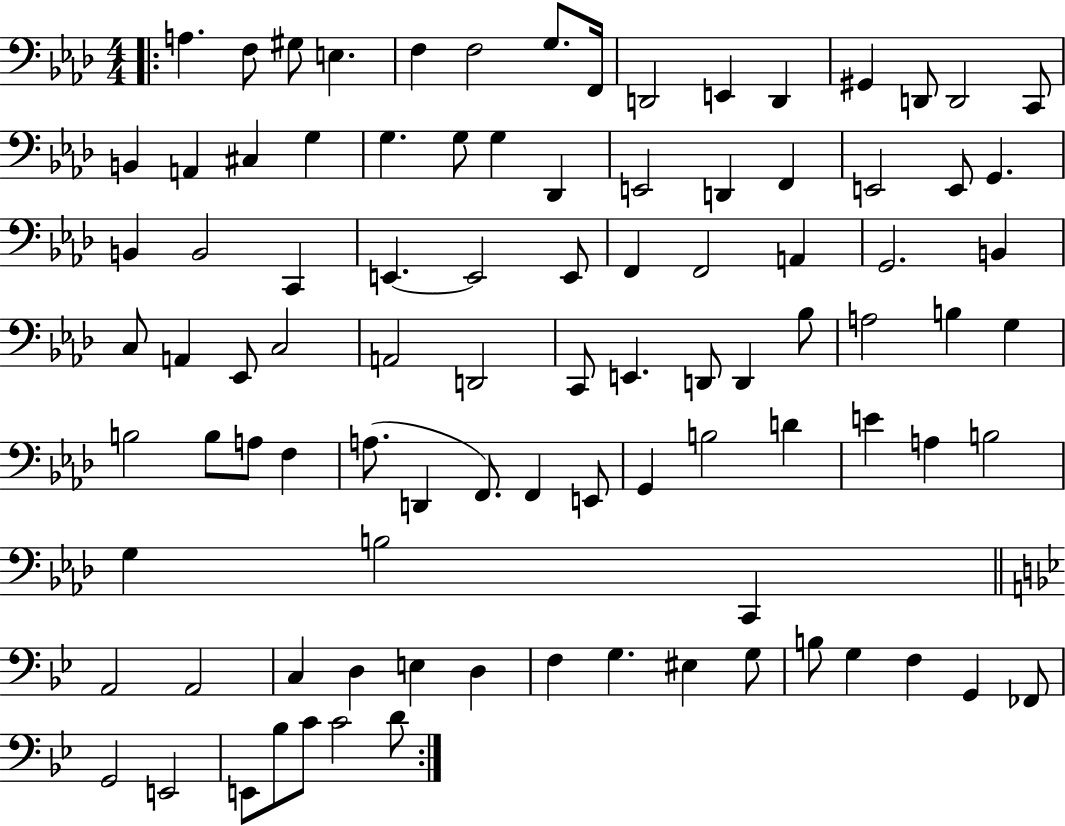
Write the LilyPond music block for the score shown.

{
  \clef bass
  \numericTimeSignature
  \time 4/4
  \key aes \major
  \repeat volta 2 { \bar ".|:" a4. f8 gis8 e4. | f4 f2 g8. f,16 | d,2 e,4 d,4 | gis,4 d,8 d,2 c,8 | \break b,4 a,4 cis4 g4 | g4. g8 g4 des,4 | e,2 d,4 f,4 | e,2 e,8 g,4. | \break b,4 b,2 c,4 | e,4.~ e,2 e,8 | f,4 f,2 a,4 | g,2. b,4 | \break c8 a,4 ees,8 c2 | a,2 d,2 | c,8 e,4. d,8 d,4 bes8 | a2 b4 g4 | \break b2 b8 a8 f4 | a8.( d,4 f,8.) f,4 e,8 | g,4 b2 d'4 | e'4 a4 b2 | \break g4 b2 c,4 | \bar "||" \break \key bes \major a,2 a,2 | c4 d4 e4 d4 | f4 g4. eis4 g8 | b8 g4 f4 g,4 fes,8 | \break g,2 e,2 | e,8 bes8 c'8 c'2 d'8 | }
}